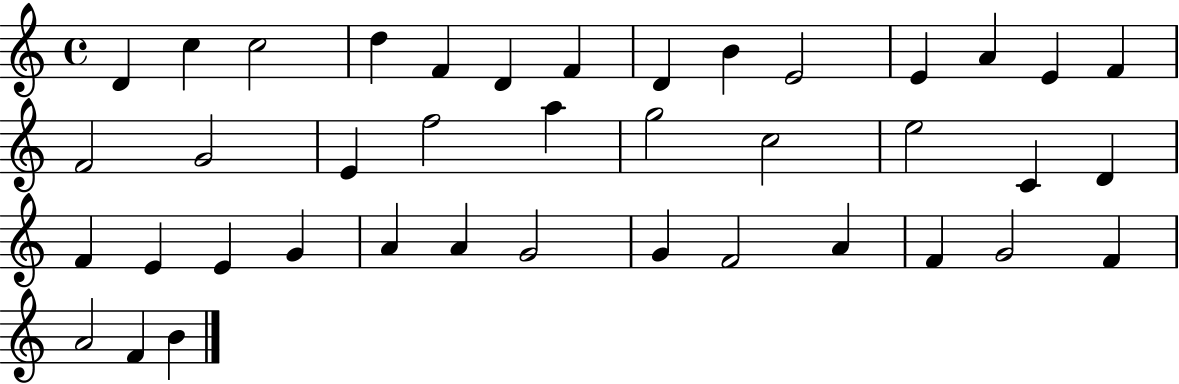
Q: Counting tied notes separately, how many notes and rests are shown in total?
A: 40